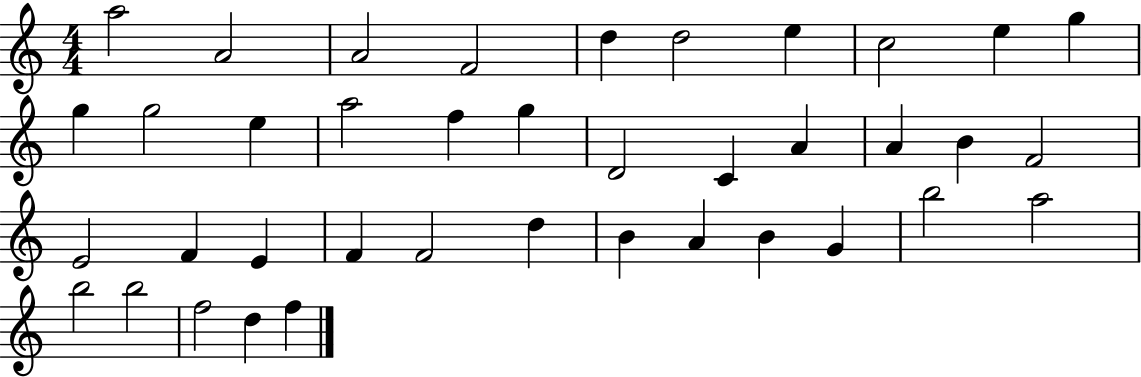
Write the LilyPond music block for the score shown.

{
  \clef treble
  \numericTimeSignature
  \time 4/4
  \key c \major
  a''2 a'2 | a'2 f'2 | d''4 d''2 e''4 | c''2 e''4 g''4 | \break g''4 g''2 e''4 | a''2 f''4 g''4 | d'2 c'4 a'4 | a'4 b'4 f'2 | \break e'2 f'4 e'4 | f'4 f'2 d''4 | b'4 a'4 b'4 g'4 | b''2 a''2 | \break b''2 b''2 | f''2 d''4 f''4 | \bar "|."
}